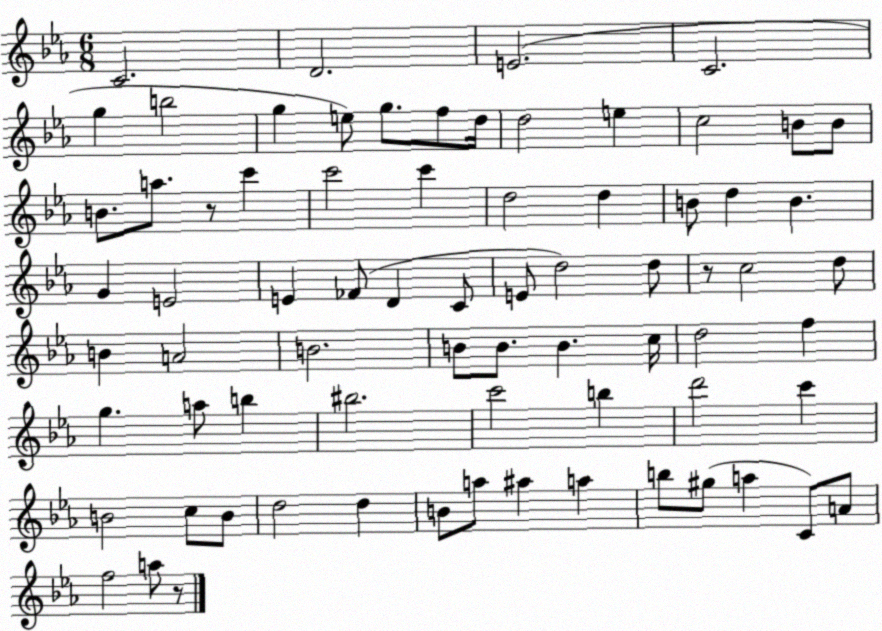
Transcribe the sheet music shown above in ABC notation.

X:1
T:
M:6/8
L:1/8
K:Eb
C6 | D6 | (=E6 | C6 |
g2 =b4 | g2 =e) g3/2 f d/2 | d4 =e2 | c4 =B =B |
=B3/2 =a3/2 z c'2 | c'4 c'2 | d4 d2 | =B d2 =B3 |
G2 =E4 | =E2 (_F D2 C | =E d4) d | z c4 d |
=B2 =A4 | =B6 | =B =B3/2 =B3 c/2 | d4 f2 |
g3 =a =b2 | ^b6 | c'4 =b2 | d'4 c'2 |
=B4 c =B | d4 d2 | =B =a ^a2 =a2 | =b (^g =a2 C) =A |
f4 =a z |]